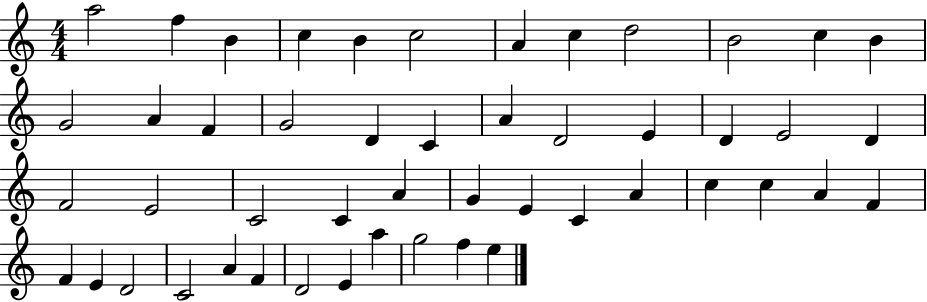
A5/h F5/q B4/q C5/q B4/q C5/h A4/q C5/q D5/h B4/h C5/q B4/q G4/h A4/q F4/q G4/h D4/q C4/q A4/q D4/h E4/q D4/q E4/h D4/q F4/h E4/h C4/h C4/q A4/q G4/q E4/q C4/q A4/q C5/q C5/q A4/q F4/q F4/q E4/q D4/h C4/h A4/q F4/q D4/h E4/q A5/q G5/h F5/q E5/q